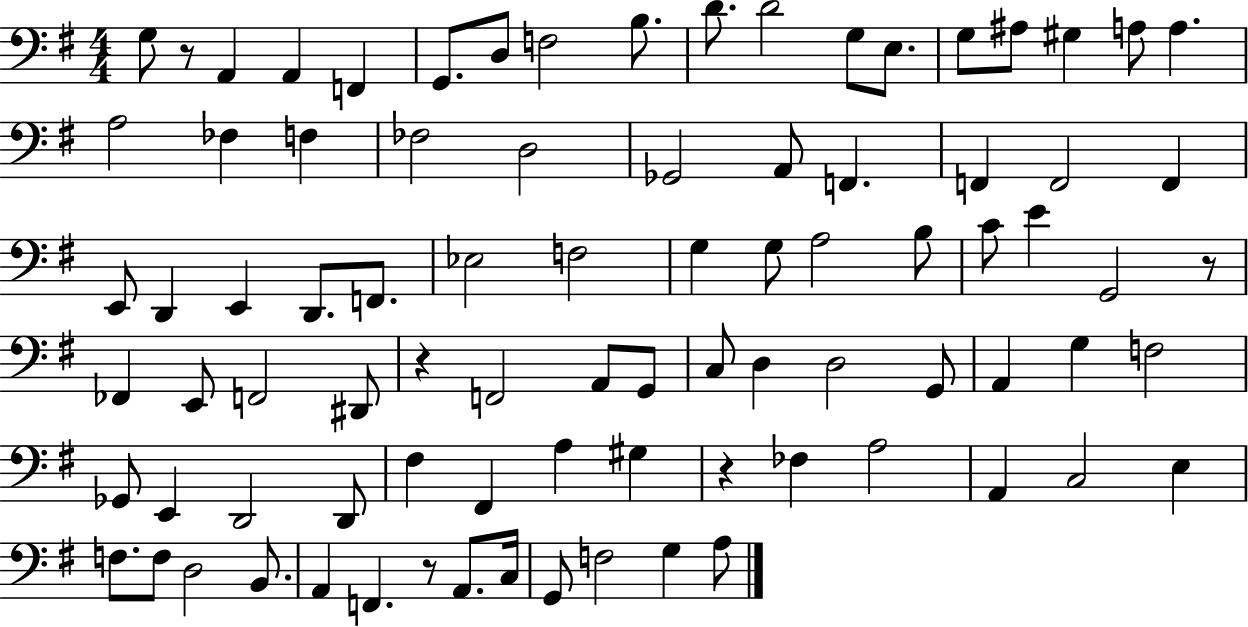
{
  \clef bass
  \numericTimeSignature
  \time 4/4
  \key g \major
  g8 r8 a,4 a,4 f,4 | g,8. d8 f2 b8. | d'8. d'2 g8 e8. | g8 ais8 gis4 a8 a4. | \break a2 fes4 f4 | fes2 d2 | ges,2 a,8 f,4. | f,4 f,2 f,4 | \break e,8 d,4 e,4 d,8. f,8. | ees2 f2 | g4 g8 a2 b8 | c'8 e'4 g,2 r8 | \break fes,4 e,8 f,2 dis,8 | r4 f,2 a,8 g,8 | c8 d4 d2 g,8 | a,4 g4 f2 | \break ges,8 e,4 d,2 d,8 | fis4 fis,4 a4 gis4 | r4 fes4 a2 | a,4 c2 e4 | \break f8. f8 d2 b,8. | a,4 f,4. r8 a,8. c16 | g,8 f2 g4 a8 | \bar "|."
}